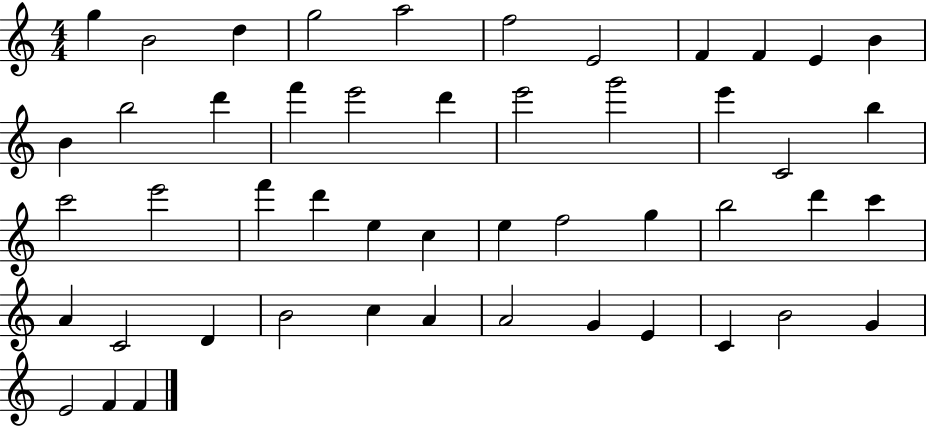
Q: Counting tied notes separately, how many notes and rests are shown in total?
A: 49